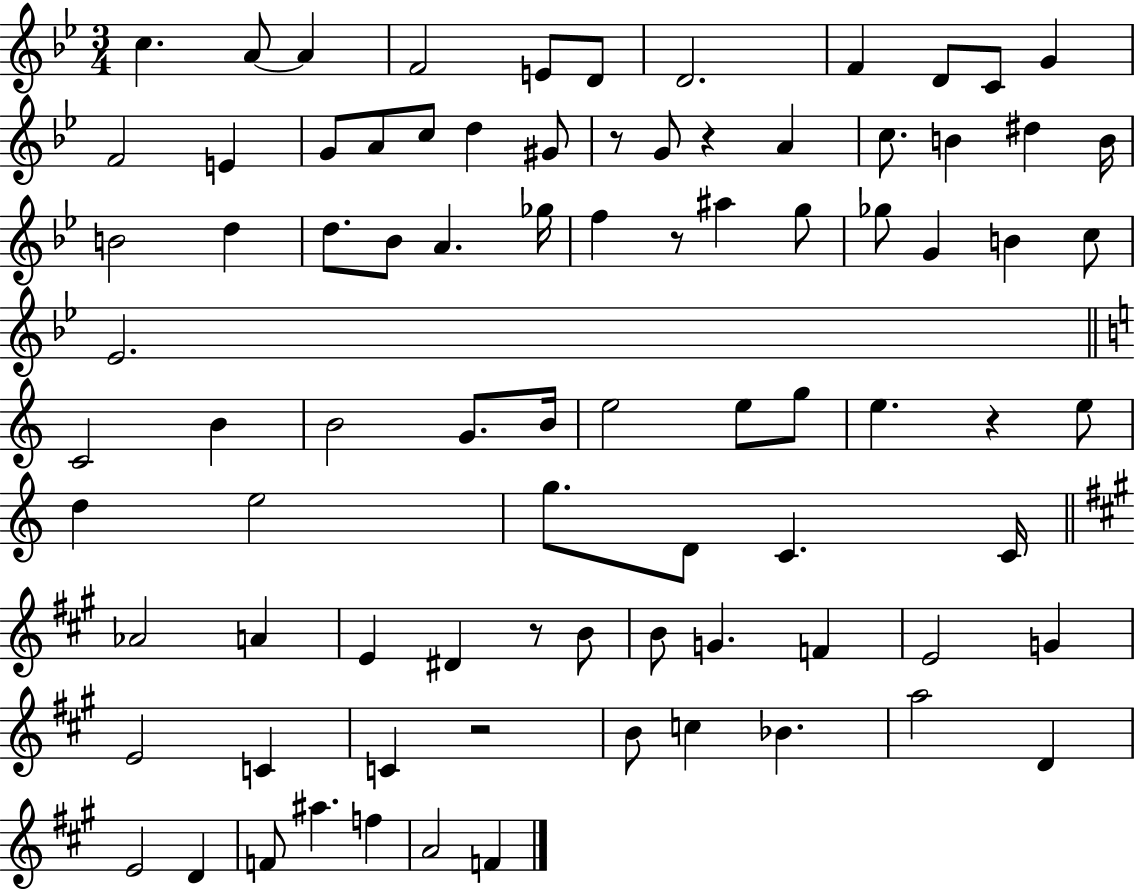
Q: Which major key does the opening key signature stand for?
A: Bb major